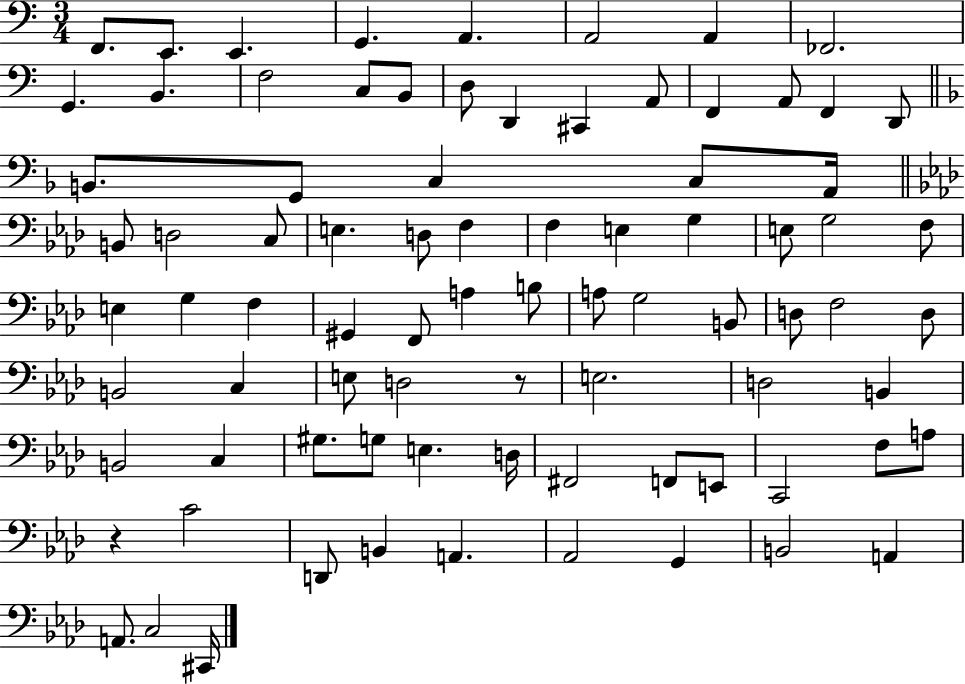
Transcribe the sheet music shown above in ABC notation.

X:1
T:
M:3/4
L:1/8
K:C clef=bass
F,,3/2 E,,3/2 E,,3 | G,,3 A,,3 | A,,4 A,,2 | _F,,6 |
G,,3 B,,3 | F,4 C, B,, | D, D,,2 ^C,,2 A,, | F,,2 A,, F,,2 D,, ||
K:F clef=bass
=B,,3/2 G,, C,2 C, A,,/2 ||
K:Ab clef=bass
=B,, =D,4 C, | =E,3 =D, F,2 | F,2 =E,2 G,2 | =E, G,4 F, |
=E,2 G,2 F,2 | ^G,,2 F,, =A,2 =B, | =A, G,4 =B,, | =D, F,4 =D, |
=B,,4 C,2 | =E, =D,4 z | =E,6 | =D,4 =B,,2 |
=B,,4 C,2 | ^G,3/2 =G, =E,3 =D,/2 | ^F,,4 =F,, =E,, | C,,4 F, =A, |
z2 C4 | =D,, =B,,2 =A,,3 | A,,4 G,,2 | =B,,4 =A,,2 |
=A,,3/2 C,4 ^C,,/2 |]